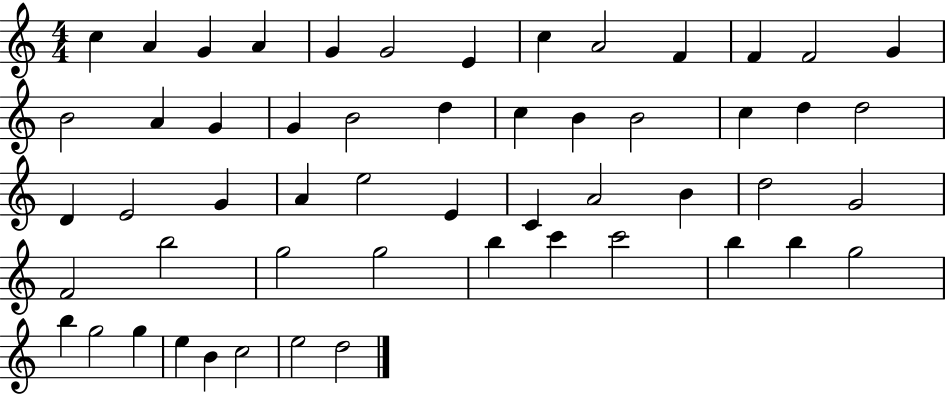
{
  \clef treble
  \numericTimeSignature
  \time 4/4
  \key c \major
  c''4 a'4 g'4 a'4 | g'4 g'2 e'4 | c''4 a'2 f'4 | f'4 f'2 g'4 | \break b'2 a'4 g'4 | g'4 b'2 d''4 | c''4 b'4 b'2 | c''4 d''4 d''2 | \break d'4 e'2 g'4 | a'4 e''2 e'4 | c'4 a'2 b'4 | d''2 g'2 | \break f'2 b''2 | g''2 g''2 | b''4 c'''4 c'''2 | b''4 b''4 g''2 | \break b''4 g''2 g''4 | e''4 b'4 c''2 | e''2 d''2 | \bar "|."
}